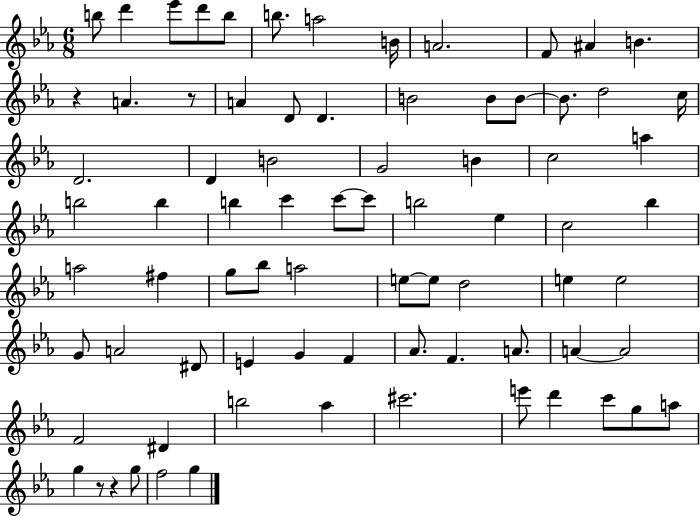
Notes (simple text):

B5/e D6/q Eb6/e D6/e B5/e B5/e. A5/h B4/s A4/h. F4/e A#4/q B4/q. R/q A4/q. R/e A4/q D4/e D4/q. B4/h B4/e B4/e B4/e. D5/h C5/s D4/h. D4/q B4/h G4/h B4/q C5/h A5/q B5/h B5/q B5/q C6/q C6/e C6/e B5/h Eb5/q C5/h Bb5/q A5/h F#5/q G5/e Bb5/e A5/h E5/e E5/e D5/h E5/q E5/h G4/e A4/h D#4/e E4/q G4/q F4/q Ab4/e. F4/q. A4/e. A4/q A4/h F4/h D#4/q B5/h Ab5/q C#6/h. E6/e D6/q C6/e G5/e A5/e G5/q R/e R/q G5/e F5/h G5/q